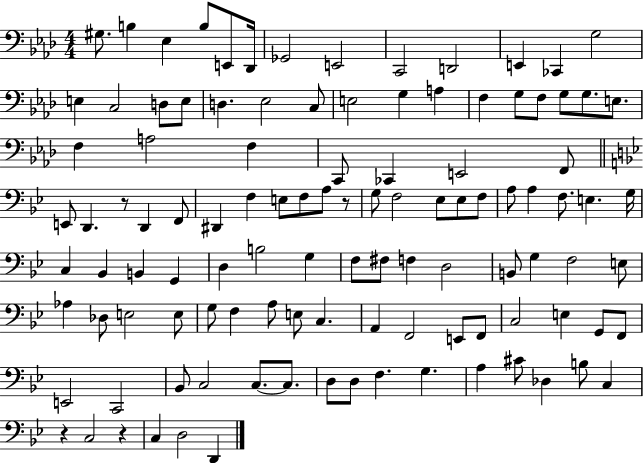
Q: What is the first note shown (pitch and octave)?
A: G#3